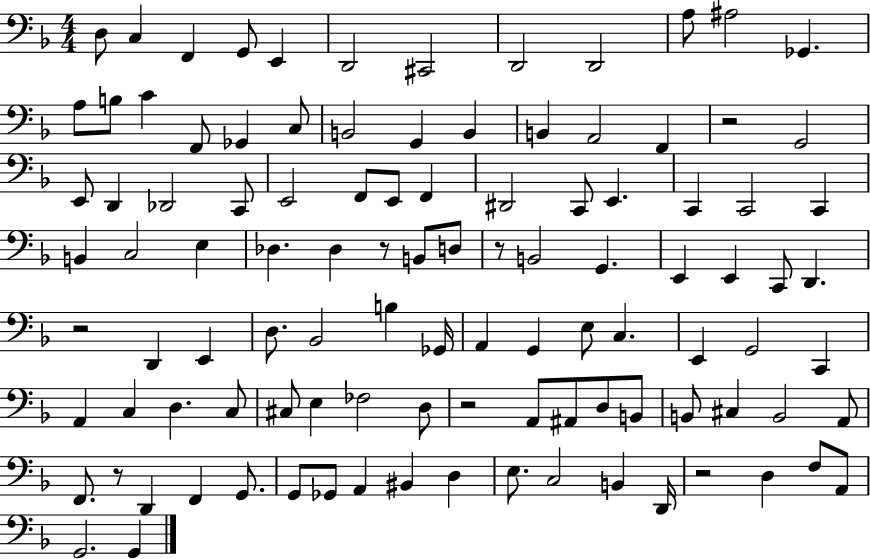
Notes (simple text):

D3/e C3/q F2/q G2/e E2/q D2/h C#2/h D2/h D2/h A3/e A#3/h Gb2/q. A3/e B3/e C4/q F2/e Gb2/q C3/e B2/h G2/q B2/q B2/q A2/h F2/q R/h G2/h E2/e D2/q Db2/h C2/e E2/h F2/e E2/e F2/q D#2/h C2/e E2/q. C2/q C2/h C2/q B2/q C3/h E3/q Db3/q. Db3/q R/e B2/e D3/e R/e B2/h G2/q. E2/q E2/q C2/e D2/q. R/h D2/q E2/q D3/e. Bb2/h B3/q Gb2/s A2/q G2/q E3/e C3/q. E2/q G2/h C2/q A2/q C3/q D3/q. C3/e C#3/e E3/q Fb3/h D3/e R/h A2/e A#2/e D3/e B2/e B2/e C#3/q B2/h A2/e F2/e. R/e D2/q F2/q G2/e. G2/e Gb2/e A2/q B#2/q D3/q E3/e. C3/h B2/q D2/s R/h D3/q F3/e A2/e G2/h. G2/q